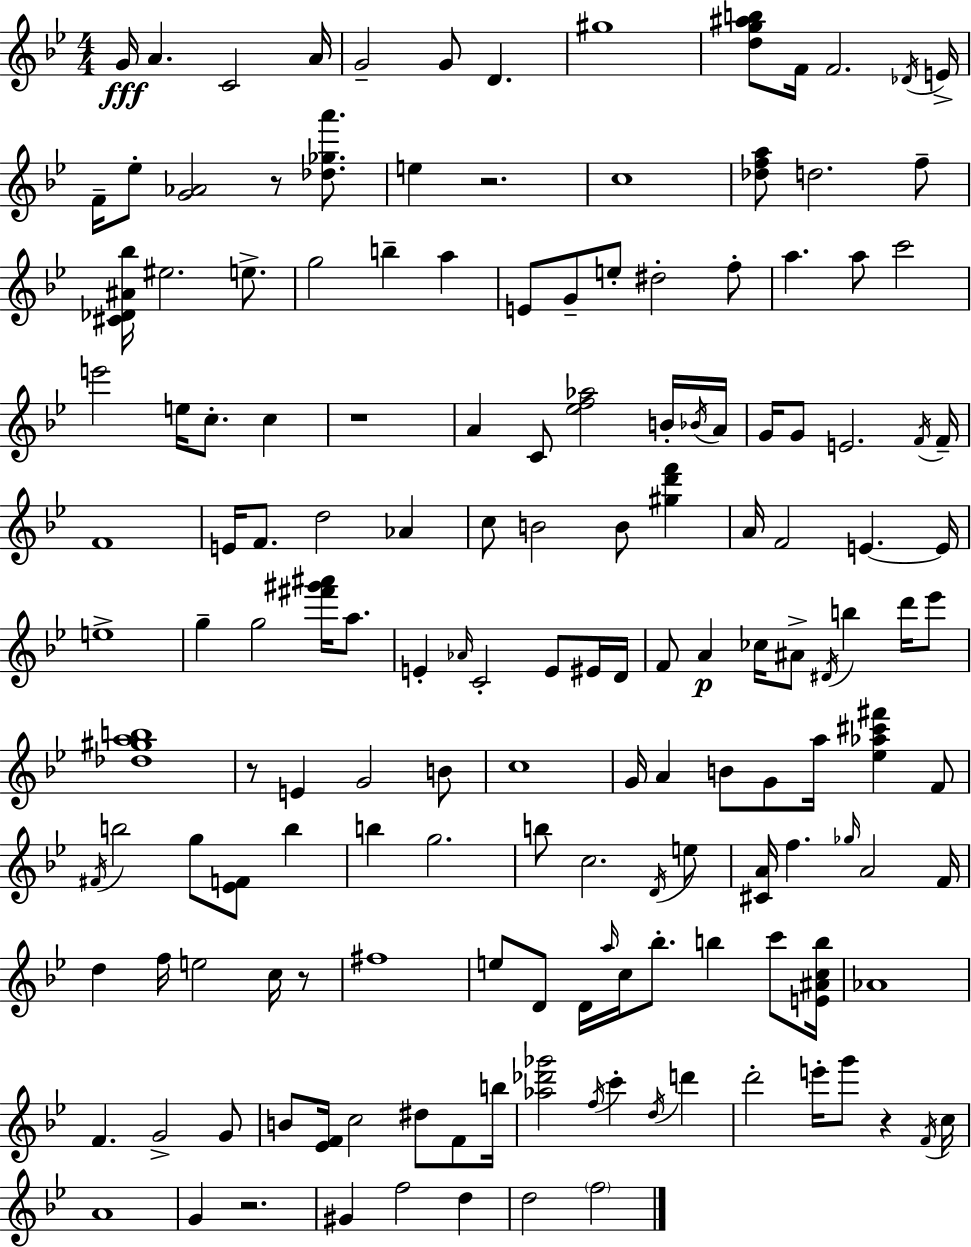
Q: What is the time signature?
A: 4/4